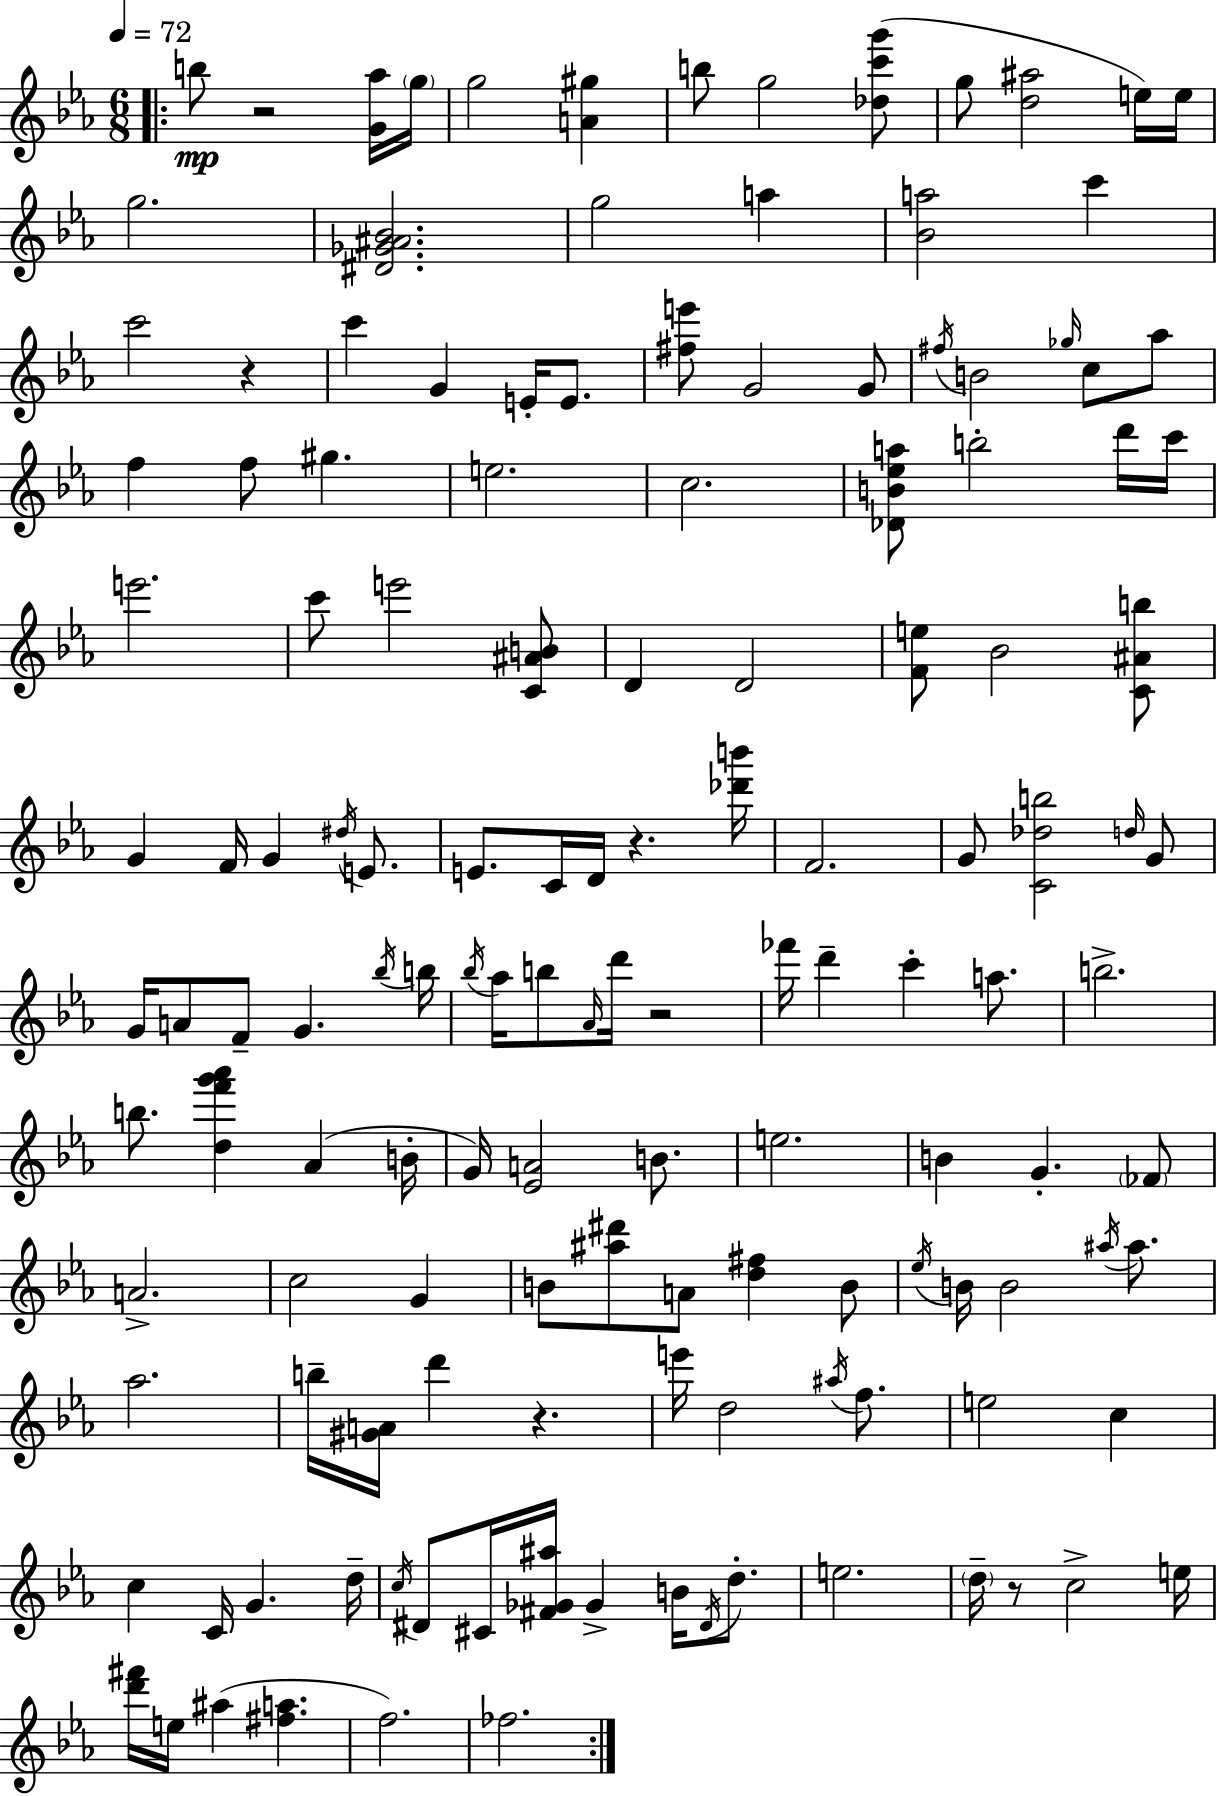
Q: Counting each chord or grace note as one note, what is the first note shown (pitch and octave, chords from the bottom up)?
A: B5